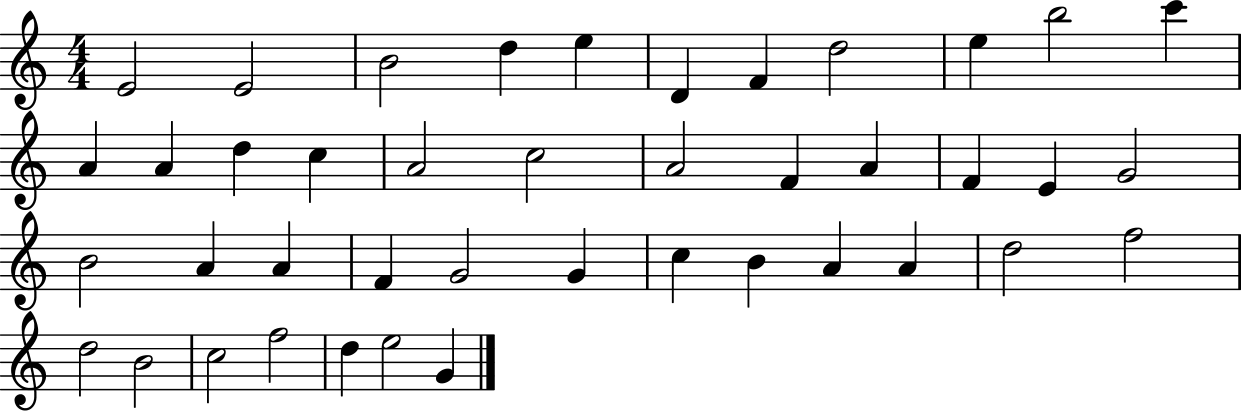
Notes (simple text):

E4/h E4/h B4/h D5/q E5/q D4/q F4/q D5/h E5/q B5/h C6/q A4/q A4/q D5/q C5/q A4/h C5/h A4/h F4/q A4/q F4/q E4/q G4/h B4/h A4/q A4/q F4/q G4/h G4/q C5/q B4/q A4/q A4/q D5/h F5/h D5/h B4/h C5/h F5/h D5/q E5/h G4/q